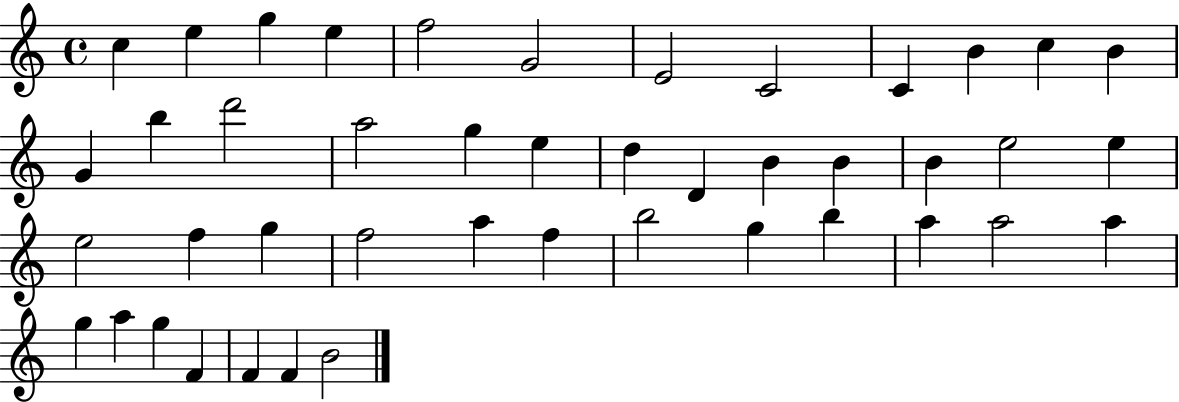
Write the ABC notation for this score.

X:1
T:
M:C
L:1/8
K:C
c2 e2 g2 e2 | f4 G4 | E4 C4 | C2 B2 c2 B2 |
G2 b2 d'4 | a4 g2 e2 | d2 D2 B2 B2 | B2 e4 e2 |
e4 f2 g2 | f4 a2 f2 | b4 g2 b2 | a2 a4 a2 |
g2 a2 g2 F2 | F2 F2 B4 |]